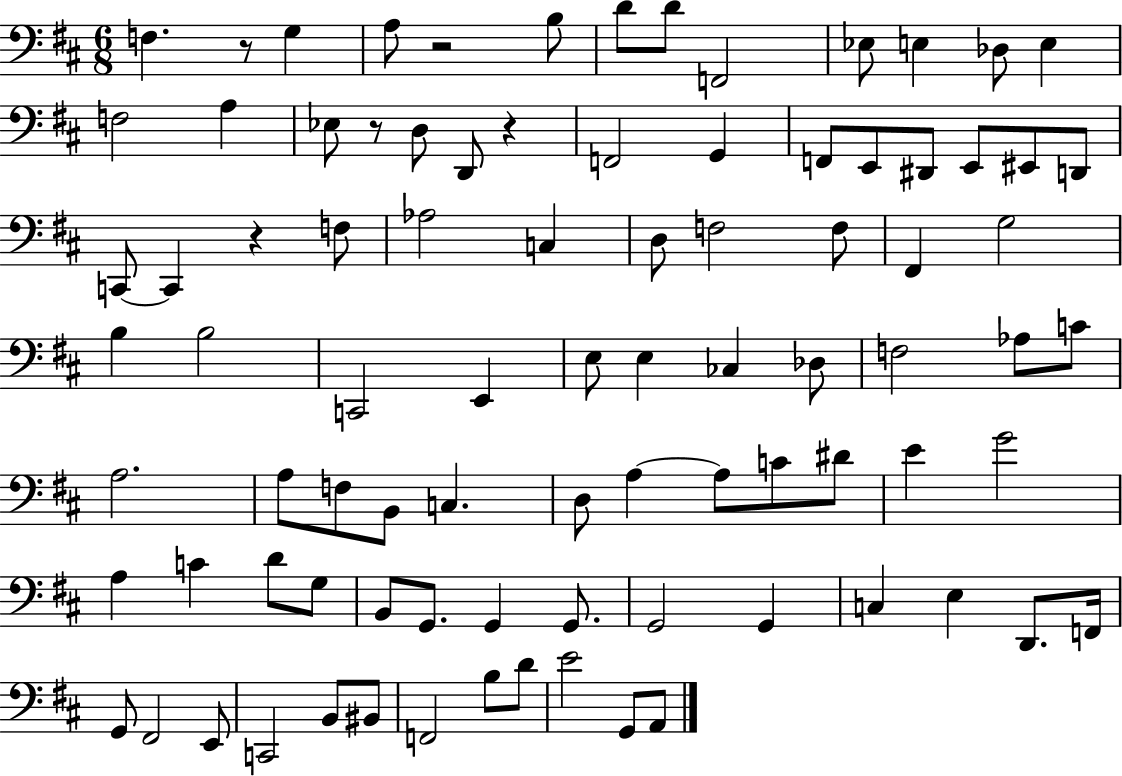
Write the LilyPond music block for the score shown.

{
  \clef bass
  \numericTimeSignature
  \time 6/8
  \key d \major
  f4. r8 g4 | a8 r2 b8 | d'8 d'8 f,2 | ees8 e4 des8 e4 | \break f2 a4 | ees8 r8 d8 d,8 r4 | f,2 g,4 | f,8 e,8 dis,8 e,8 eis,8 d,8 | \break c,8~ c,4 r4 f8 | aes2 c4 | d8 f2 f8 | fis,4 g2 | \break b4 b2 | c,2 e,4 | e8 e4 ces4 des8 | f2 aes8 c'8 | \break a2. | a8 f8 b,8 c4. | d8 a4~ a8 c'8 dis'8 | e'4 g'2 | \break a4 c'4 d'8 g8 | b,8 g,8. g,4 g,8. | g,2 g,4 | c4 e4 d,8. f,16 | \break g,8 fis,2 e,8 | c,2 b,8 bis,8 | f,2 b8 d'8 | e'2 g,8 a,8 | \break \bar "|."
}